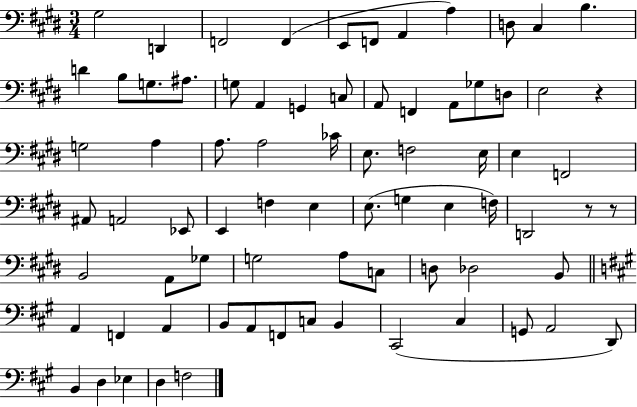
X:1
T:
M:3/4
L:1/8
K:E clef=bass
G,4 =D,,2 | =F,,4 (=F,,2 | E,, =F,, A,,2 A,2) | =D, C,2 B,3 |
=D2 B, =G,3/2 ^A,3/2 | =G, A,,2 =G,,2 =C, | A,, =F,,2 A,, _G, =D, | E,4 z2 |
=G,4 A,2 | A,3/2 A,4 _C/2 | E,3/2 =F,4 E,/2 | E,2 =F,,4 |
^A,, =A,,4 _E,, | E,,2 =F,2 E,2 | (E,3/2 =G,2 E,2 =F,/2) | =D,,4 z z |
B,,4 A,, _G, | =G,4 A, =C, | =D, _D,4 B,, ||
K:A clef=bass
A,,2 =F,,2 A,,2 | B,, A,, =F,, =C, B,,2 | (C,,4 C,2 | =G,, A,,4 D,,) |
B,,2 D,2 _E,2 | D,2 =F,4 |]